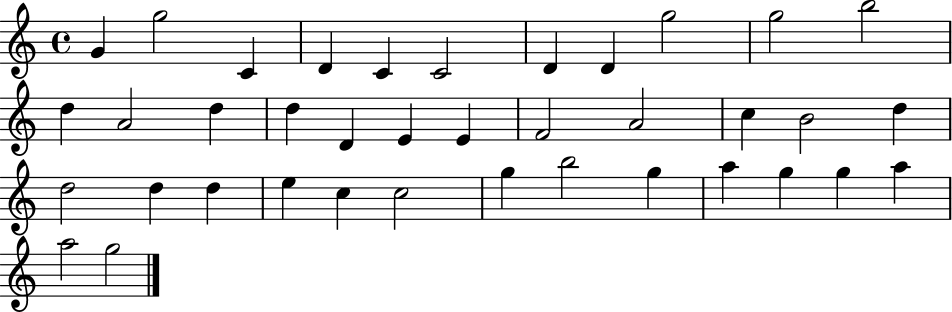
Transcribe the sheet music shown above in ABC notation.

X:1
T:
M:C
L:1/8
K:C
G2 g4 C2 | D2 C2 C4 | D2 D2 g4 | g4 b4 |
d2 A4 d2 | d2 D2 E2 E2 | F4 A4 | c2 B4 d2 |
d4 d2 d2 | e2 c2 c4 | g2 b4 g2 | a2 g2 g2 a2 |
a4 g4 |]